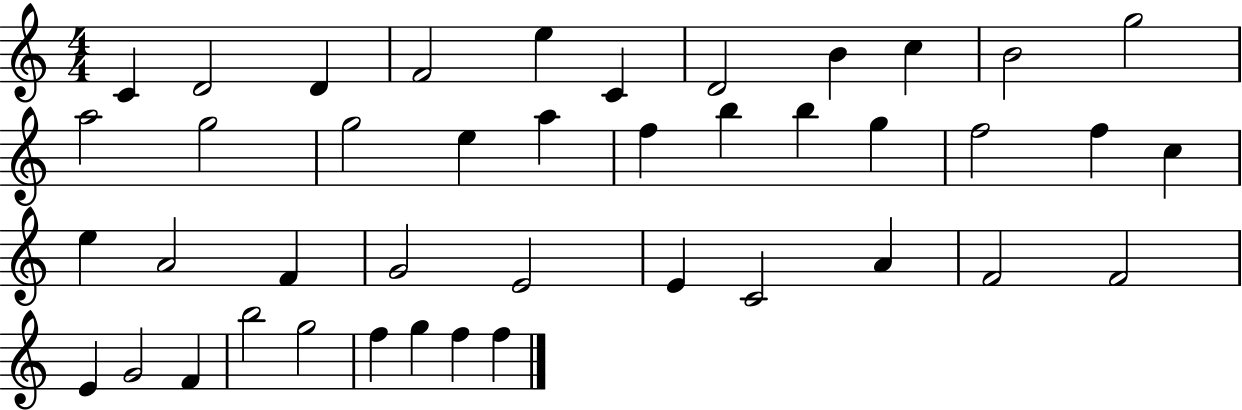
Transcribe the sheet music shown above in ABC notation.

X:1
T:
M:4/4
L:1/8
K:C
C2 D4 D2 | F4 e2 C2 | D4 B2 c2 | B4 g4 |
a4 g4 | g4 e2 a2 | f2 b2 b2 g2 | f4 f2 c2 |
e2 A4 F2 | G4 E4 | E2 C4 A2 | F4 F4 |
E2 G4 F2 | b4 g4 | f2 g2 f2 f2 |]